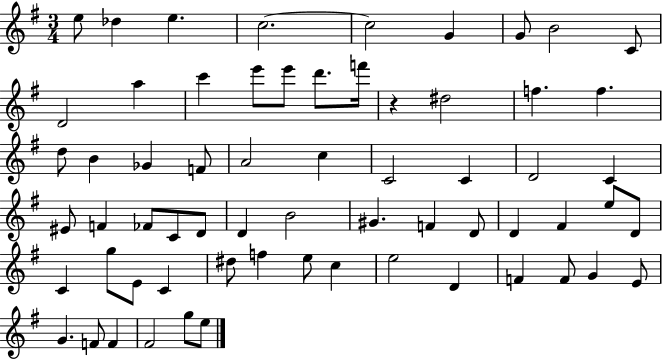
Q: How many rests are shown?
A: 1